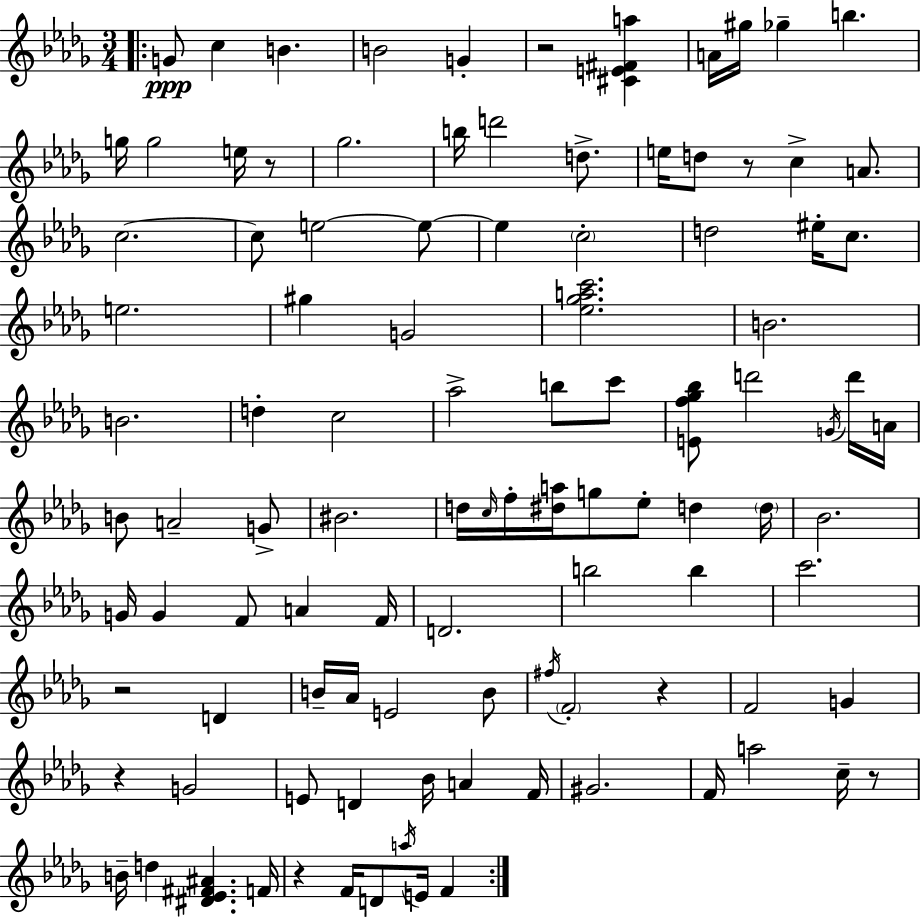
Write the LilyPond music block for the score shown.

{
  \clef treble
  \numericTimeSignature
  \time 3/4
  \key bes \minor
  \repeat volta 2 { \bar ".|:" g'8\ppp c''4 b'4. | b'2 g'4-. | r2 <cis' e' fis' a''>4 | a'16 gis''16 ges''4-- b''4. | \break g''16 g''2 e''16 r8 | ges''2. | b''16 d'''2 d''8.-> | e''16 d''8 r8 c''4-> a'8. | \break c''2.~ | c''8 e''2~ e''8~ | e''4 \parenthesize c''2-. | d''2 eis''16-. c''8. | \break e''2. | gis''4 g'2 | <ees'' ges'' a'' c'''>2. | b'2. | \break b'2. | d''4-. c''2 | aes''2-> b''8 c'''8 | <e' f'' ges'' bes''>8 d'''2 \acciaccatura { g'16 } d'''16 a'16 | \break b'8 a'2-- g'8-> | bis'2. | d''16 \grace { c''16 } f''16-. <dis'' a''>16 g''8 ees''8-. d''4 \parenthesize d''16 | bes'2. | \break g'16 g'4 f'8 a'4 f'16 | d'2. | b''2 b''4 | c'''2. | \break r2 d'4 | b'16-- aes'16 e'2 b'8 | \acciaccatura { fis''16 } \parenthesize f'2-. r4 | f'2 g'4 | \break r4 g'2 | e'8 d'4 bes'16 a'4 f'16 | gis'2. | f'16 a''2 c''16-- r8 | \break b'16-- d''4 <dis' ees' fis' ais'>4. f'16 | r4 f'16 d'8 \acciaccatura { a''16 } e'16 f'4 | }
}